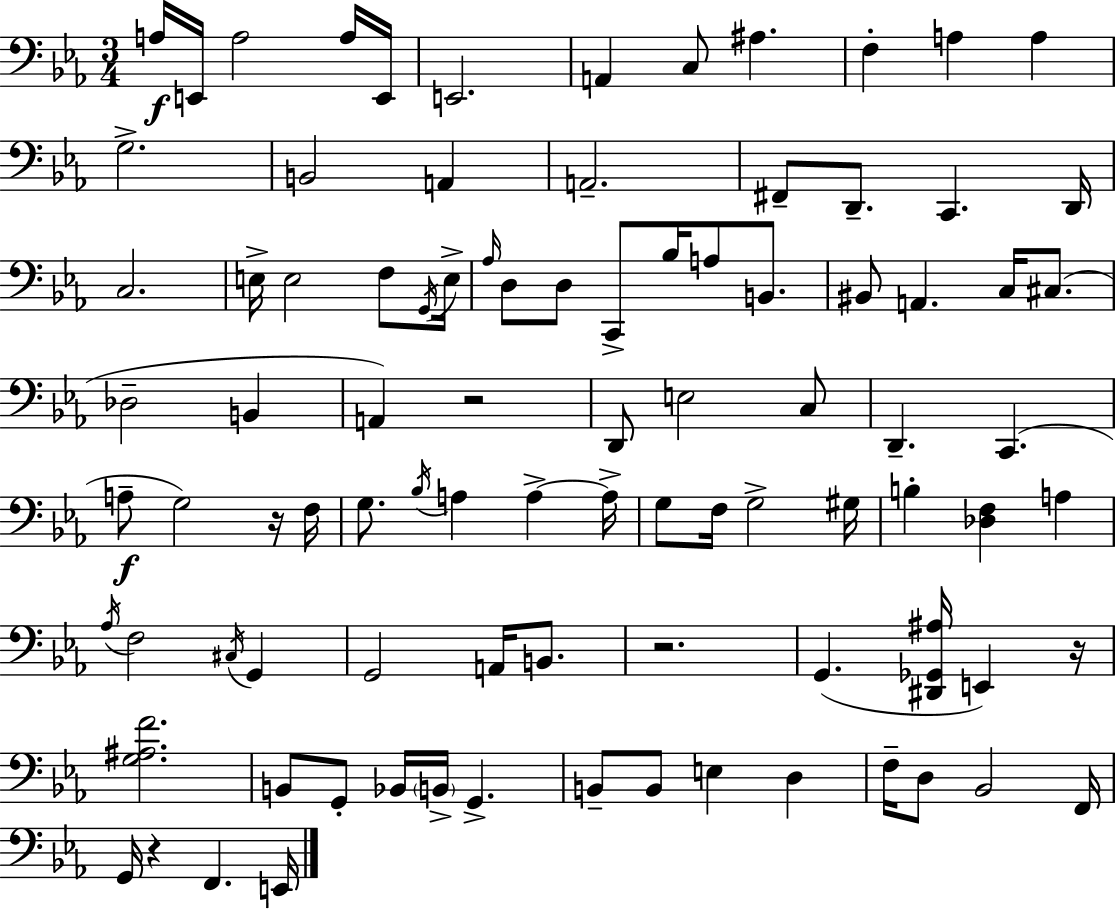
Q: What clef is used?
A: bass